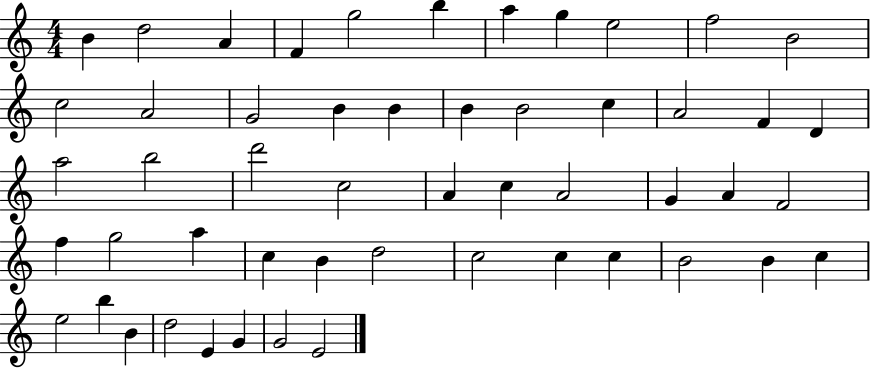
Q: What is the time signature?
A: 4/4